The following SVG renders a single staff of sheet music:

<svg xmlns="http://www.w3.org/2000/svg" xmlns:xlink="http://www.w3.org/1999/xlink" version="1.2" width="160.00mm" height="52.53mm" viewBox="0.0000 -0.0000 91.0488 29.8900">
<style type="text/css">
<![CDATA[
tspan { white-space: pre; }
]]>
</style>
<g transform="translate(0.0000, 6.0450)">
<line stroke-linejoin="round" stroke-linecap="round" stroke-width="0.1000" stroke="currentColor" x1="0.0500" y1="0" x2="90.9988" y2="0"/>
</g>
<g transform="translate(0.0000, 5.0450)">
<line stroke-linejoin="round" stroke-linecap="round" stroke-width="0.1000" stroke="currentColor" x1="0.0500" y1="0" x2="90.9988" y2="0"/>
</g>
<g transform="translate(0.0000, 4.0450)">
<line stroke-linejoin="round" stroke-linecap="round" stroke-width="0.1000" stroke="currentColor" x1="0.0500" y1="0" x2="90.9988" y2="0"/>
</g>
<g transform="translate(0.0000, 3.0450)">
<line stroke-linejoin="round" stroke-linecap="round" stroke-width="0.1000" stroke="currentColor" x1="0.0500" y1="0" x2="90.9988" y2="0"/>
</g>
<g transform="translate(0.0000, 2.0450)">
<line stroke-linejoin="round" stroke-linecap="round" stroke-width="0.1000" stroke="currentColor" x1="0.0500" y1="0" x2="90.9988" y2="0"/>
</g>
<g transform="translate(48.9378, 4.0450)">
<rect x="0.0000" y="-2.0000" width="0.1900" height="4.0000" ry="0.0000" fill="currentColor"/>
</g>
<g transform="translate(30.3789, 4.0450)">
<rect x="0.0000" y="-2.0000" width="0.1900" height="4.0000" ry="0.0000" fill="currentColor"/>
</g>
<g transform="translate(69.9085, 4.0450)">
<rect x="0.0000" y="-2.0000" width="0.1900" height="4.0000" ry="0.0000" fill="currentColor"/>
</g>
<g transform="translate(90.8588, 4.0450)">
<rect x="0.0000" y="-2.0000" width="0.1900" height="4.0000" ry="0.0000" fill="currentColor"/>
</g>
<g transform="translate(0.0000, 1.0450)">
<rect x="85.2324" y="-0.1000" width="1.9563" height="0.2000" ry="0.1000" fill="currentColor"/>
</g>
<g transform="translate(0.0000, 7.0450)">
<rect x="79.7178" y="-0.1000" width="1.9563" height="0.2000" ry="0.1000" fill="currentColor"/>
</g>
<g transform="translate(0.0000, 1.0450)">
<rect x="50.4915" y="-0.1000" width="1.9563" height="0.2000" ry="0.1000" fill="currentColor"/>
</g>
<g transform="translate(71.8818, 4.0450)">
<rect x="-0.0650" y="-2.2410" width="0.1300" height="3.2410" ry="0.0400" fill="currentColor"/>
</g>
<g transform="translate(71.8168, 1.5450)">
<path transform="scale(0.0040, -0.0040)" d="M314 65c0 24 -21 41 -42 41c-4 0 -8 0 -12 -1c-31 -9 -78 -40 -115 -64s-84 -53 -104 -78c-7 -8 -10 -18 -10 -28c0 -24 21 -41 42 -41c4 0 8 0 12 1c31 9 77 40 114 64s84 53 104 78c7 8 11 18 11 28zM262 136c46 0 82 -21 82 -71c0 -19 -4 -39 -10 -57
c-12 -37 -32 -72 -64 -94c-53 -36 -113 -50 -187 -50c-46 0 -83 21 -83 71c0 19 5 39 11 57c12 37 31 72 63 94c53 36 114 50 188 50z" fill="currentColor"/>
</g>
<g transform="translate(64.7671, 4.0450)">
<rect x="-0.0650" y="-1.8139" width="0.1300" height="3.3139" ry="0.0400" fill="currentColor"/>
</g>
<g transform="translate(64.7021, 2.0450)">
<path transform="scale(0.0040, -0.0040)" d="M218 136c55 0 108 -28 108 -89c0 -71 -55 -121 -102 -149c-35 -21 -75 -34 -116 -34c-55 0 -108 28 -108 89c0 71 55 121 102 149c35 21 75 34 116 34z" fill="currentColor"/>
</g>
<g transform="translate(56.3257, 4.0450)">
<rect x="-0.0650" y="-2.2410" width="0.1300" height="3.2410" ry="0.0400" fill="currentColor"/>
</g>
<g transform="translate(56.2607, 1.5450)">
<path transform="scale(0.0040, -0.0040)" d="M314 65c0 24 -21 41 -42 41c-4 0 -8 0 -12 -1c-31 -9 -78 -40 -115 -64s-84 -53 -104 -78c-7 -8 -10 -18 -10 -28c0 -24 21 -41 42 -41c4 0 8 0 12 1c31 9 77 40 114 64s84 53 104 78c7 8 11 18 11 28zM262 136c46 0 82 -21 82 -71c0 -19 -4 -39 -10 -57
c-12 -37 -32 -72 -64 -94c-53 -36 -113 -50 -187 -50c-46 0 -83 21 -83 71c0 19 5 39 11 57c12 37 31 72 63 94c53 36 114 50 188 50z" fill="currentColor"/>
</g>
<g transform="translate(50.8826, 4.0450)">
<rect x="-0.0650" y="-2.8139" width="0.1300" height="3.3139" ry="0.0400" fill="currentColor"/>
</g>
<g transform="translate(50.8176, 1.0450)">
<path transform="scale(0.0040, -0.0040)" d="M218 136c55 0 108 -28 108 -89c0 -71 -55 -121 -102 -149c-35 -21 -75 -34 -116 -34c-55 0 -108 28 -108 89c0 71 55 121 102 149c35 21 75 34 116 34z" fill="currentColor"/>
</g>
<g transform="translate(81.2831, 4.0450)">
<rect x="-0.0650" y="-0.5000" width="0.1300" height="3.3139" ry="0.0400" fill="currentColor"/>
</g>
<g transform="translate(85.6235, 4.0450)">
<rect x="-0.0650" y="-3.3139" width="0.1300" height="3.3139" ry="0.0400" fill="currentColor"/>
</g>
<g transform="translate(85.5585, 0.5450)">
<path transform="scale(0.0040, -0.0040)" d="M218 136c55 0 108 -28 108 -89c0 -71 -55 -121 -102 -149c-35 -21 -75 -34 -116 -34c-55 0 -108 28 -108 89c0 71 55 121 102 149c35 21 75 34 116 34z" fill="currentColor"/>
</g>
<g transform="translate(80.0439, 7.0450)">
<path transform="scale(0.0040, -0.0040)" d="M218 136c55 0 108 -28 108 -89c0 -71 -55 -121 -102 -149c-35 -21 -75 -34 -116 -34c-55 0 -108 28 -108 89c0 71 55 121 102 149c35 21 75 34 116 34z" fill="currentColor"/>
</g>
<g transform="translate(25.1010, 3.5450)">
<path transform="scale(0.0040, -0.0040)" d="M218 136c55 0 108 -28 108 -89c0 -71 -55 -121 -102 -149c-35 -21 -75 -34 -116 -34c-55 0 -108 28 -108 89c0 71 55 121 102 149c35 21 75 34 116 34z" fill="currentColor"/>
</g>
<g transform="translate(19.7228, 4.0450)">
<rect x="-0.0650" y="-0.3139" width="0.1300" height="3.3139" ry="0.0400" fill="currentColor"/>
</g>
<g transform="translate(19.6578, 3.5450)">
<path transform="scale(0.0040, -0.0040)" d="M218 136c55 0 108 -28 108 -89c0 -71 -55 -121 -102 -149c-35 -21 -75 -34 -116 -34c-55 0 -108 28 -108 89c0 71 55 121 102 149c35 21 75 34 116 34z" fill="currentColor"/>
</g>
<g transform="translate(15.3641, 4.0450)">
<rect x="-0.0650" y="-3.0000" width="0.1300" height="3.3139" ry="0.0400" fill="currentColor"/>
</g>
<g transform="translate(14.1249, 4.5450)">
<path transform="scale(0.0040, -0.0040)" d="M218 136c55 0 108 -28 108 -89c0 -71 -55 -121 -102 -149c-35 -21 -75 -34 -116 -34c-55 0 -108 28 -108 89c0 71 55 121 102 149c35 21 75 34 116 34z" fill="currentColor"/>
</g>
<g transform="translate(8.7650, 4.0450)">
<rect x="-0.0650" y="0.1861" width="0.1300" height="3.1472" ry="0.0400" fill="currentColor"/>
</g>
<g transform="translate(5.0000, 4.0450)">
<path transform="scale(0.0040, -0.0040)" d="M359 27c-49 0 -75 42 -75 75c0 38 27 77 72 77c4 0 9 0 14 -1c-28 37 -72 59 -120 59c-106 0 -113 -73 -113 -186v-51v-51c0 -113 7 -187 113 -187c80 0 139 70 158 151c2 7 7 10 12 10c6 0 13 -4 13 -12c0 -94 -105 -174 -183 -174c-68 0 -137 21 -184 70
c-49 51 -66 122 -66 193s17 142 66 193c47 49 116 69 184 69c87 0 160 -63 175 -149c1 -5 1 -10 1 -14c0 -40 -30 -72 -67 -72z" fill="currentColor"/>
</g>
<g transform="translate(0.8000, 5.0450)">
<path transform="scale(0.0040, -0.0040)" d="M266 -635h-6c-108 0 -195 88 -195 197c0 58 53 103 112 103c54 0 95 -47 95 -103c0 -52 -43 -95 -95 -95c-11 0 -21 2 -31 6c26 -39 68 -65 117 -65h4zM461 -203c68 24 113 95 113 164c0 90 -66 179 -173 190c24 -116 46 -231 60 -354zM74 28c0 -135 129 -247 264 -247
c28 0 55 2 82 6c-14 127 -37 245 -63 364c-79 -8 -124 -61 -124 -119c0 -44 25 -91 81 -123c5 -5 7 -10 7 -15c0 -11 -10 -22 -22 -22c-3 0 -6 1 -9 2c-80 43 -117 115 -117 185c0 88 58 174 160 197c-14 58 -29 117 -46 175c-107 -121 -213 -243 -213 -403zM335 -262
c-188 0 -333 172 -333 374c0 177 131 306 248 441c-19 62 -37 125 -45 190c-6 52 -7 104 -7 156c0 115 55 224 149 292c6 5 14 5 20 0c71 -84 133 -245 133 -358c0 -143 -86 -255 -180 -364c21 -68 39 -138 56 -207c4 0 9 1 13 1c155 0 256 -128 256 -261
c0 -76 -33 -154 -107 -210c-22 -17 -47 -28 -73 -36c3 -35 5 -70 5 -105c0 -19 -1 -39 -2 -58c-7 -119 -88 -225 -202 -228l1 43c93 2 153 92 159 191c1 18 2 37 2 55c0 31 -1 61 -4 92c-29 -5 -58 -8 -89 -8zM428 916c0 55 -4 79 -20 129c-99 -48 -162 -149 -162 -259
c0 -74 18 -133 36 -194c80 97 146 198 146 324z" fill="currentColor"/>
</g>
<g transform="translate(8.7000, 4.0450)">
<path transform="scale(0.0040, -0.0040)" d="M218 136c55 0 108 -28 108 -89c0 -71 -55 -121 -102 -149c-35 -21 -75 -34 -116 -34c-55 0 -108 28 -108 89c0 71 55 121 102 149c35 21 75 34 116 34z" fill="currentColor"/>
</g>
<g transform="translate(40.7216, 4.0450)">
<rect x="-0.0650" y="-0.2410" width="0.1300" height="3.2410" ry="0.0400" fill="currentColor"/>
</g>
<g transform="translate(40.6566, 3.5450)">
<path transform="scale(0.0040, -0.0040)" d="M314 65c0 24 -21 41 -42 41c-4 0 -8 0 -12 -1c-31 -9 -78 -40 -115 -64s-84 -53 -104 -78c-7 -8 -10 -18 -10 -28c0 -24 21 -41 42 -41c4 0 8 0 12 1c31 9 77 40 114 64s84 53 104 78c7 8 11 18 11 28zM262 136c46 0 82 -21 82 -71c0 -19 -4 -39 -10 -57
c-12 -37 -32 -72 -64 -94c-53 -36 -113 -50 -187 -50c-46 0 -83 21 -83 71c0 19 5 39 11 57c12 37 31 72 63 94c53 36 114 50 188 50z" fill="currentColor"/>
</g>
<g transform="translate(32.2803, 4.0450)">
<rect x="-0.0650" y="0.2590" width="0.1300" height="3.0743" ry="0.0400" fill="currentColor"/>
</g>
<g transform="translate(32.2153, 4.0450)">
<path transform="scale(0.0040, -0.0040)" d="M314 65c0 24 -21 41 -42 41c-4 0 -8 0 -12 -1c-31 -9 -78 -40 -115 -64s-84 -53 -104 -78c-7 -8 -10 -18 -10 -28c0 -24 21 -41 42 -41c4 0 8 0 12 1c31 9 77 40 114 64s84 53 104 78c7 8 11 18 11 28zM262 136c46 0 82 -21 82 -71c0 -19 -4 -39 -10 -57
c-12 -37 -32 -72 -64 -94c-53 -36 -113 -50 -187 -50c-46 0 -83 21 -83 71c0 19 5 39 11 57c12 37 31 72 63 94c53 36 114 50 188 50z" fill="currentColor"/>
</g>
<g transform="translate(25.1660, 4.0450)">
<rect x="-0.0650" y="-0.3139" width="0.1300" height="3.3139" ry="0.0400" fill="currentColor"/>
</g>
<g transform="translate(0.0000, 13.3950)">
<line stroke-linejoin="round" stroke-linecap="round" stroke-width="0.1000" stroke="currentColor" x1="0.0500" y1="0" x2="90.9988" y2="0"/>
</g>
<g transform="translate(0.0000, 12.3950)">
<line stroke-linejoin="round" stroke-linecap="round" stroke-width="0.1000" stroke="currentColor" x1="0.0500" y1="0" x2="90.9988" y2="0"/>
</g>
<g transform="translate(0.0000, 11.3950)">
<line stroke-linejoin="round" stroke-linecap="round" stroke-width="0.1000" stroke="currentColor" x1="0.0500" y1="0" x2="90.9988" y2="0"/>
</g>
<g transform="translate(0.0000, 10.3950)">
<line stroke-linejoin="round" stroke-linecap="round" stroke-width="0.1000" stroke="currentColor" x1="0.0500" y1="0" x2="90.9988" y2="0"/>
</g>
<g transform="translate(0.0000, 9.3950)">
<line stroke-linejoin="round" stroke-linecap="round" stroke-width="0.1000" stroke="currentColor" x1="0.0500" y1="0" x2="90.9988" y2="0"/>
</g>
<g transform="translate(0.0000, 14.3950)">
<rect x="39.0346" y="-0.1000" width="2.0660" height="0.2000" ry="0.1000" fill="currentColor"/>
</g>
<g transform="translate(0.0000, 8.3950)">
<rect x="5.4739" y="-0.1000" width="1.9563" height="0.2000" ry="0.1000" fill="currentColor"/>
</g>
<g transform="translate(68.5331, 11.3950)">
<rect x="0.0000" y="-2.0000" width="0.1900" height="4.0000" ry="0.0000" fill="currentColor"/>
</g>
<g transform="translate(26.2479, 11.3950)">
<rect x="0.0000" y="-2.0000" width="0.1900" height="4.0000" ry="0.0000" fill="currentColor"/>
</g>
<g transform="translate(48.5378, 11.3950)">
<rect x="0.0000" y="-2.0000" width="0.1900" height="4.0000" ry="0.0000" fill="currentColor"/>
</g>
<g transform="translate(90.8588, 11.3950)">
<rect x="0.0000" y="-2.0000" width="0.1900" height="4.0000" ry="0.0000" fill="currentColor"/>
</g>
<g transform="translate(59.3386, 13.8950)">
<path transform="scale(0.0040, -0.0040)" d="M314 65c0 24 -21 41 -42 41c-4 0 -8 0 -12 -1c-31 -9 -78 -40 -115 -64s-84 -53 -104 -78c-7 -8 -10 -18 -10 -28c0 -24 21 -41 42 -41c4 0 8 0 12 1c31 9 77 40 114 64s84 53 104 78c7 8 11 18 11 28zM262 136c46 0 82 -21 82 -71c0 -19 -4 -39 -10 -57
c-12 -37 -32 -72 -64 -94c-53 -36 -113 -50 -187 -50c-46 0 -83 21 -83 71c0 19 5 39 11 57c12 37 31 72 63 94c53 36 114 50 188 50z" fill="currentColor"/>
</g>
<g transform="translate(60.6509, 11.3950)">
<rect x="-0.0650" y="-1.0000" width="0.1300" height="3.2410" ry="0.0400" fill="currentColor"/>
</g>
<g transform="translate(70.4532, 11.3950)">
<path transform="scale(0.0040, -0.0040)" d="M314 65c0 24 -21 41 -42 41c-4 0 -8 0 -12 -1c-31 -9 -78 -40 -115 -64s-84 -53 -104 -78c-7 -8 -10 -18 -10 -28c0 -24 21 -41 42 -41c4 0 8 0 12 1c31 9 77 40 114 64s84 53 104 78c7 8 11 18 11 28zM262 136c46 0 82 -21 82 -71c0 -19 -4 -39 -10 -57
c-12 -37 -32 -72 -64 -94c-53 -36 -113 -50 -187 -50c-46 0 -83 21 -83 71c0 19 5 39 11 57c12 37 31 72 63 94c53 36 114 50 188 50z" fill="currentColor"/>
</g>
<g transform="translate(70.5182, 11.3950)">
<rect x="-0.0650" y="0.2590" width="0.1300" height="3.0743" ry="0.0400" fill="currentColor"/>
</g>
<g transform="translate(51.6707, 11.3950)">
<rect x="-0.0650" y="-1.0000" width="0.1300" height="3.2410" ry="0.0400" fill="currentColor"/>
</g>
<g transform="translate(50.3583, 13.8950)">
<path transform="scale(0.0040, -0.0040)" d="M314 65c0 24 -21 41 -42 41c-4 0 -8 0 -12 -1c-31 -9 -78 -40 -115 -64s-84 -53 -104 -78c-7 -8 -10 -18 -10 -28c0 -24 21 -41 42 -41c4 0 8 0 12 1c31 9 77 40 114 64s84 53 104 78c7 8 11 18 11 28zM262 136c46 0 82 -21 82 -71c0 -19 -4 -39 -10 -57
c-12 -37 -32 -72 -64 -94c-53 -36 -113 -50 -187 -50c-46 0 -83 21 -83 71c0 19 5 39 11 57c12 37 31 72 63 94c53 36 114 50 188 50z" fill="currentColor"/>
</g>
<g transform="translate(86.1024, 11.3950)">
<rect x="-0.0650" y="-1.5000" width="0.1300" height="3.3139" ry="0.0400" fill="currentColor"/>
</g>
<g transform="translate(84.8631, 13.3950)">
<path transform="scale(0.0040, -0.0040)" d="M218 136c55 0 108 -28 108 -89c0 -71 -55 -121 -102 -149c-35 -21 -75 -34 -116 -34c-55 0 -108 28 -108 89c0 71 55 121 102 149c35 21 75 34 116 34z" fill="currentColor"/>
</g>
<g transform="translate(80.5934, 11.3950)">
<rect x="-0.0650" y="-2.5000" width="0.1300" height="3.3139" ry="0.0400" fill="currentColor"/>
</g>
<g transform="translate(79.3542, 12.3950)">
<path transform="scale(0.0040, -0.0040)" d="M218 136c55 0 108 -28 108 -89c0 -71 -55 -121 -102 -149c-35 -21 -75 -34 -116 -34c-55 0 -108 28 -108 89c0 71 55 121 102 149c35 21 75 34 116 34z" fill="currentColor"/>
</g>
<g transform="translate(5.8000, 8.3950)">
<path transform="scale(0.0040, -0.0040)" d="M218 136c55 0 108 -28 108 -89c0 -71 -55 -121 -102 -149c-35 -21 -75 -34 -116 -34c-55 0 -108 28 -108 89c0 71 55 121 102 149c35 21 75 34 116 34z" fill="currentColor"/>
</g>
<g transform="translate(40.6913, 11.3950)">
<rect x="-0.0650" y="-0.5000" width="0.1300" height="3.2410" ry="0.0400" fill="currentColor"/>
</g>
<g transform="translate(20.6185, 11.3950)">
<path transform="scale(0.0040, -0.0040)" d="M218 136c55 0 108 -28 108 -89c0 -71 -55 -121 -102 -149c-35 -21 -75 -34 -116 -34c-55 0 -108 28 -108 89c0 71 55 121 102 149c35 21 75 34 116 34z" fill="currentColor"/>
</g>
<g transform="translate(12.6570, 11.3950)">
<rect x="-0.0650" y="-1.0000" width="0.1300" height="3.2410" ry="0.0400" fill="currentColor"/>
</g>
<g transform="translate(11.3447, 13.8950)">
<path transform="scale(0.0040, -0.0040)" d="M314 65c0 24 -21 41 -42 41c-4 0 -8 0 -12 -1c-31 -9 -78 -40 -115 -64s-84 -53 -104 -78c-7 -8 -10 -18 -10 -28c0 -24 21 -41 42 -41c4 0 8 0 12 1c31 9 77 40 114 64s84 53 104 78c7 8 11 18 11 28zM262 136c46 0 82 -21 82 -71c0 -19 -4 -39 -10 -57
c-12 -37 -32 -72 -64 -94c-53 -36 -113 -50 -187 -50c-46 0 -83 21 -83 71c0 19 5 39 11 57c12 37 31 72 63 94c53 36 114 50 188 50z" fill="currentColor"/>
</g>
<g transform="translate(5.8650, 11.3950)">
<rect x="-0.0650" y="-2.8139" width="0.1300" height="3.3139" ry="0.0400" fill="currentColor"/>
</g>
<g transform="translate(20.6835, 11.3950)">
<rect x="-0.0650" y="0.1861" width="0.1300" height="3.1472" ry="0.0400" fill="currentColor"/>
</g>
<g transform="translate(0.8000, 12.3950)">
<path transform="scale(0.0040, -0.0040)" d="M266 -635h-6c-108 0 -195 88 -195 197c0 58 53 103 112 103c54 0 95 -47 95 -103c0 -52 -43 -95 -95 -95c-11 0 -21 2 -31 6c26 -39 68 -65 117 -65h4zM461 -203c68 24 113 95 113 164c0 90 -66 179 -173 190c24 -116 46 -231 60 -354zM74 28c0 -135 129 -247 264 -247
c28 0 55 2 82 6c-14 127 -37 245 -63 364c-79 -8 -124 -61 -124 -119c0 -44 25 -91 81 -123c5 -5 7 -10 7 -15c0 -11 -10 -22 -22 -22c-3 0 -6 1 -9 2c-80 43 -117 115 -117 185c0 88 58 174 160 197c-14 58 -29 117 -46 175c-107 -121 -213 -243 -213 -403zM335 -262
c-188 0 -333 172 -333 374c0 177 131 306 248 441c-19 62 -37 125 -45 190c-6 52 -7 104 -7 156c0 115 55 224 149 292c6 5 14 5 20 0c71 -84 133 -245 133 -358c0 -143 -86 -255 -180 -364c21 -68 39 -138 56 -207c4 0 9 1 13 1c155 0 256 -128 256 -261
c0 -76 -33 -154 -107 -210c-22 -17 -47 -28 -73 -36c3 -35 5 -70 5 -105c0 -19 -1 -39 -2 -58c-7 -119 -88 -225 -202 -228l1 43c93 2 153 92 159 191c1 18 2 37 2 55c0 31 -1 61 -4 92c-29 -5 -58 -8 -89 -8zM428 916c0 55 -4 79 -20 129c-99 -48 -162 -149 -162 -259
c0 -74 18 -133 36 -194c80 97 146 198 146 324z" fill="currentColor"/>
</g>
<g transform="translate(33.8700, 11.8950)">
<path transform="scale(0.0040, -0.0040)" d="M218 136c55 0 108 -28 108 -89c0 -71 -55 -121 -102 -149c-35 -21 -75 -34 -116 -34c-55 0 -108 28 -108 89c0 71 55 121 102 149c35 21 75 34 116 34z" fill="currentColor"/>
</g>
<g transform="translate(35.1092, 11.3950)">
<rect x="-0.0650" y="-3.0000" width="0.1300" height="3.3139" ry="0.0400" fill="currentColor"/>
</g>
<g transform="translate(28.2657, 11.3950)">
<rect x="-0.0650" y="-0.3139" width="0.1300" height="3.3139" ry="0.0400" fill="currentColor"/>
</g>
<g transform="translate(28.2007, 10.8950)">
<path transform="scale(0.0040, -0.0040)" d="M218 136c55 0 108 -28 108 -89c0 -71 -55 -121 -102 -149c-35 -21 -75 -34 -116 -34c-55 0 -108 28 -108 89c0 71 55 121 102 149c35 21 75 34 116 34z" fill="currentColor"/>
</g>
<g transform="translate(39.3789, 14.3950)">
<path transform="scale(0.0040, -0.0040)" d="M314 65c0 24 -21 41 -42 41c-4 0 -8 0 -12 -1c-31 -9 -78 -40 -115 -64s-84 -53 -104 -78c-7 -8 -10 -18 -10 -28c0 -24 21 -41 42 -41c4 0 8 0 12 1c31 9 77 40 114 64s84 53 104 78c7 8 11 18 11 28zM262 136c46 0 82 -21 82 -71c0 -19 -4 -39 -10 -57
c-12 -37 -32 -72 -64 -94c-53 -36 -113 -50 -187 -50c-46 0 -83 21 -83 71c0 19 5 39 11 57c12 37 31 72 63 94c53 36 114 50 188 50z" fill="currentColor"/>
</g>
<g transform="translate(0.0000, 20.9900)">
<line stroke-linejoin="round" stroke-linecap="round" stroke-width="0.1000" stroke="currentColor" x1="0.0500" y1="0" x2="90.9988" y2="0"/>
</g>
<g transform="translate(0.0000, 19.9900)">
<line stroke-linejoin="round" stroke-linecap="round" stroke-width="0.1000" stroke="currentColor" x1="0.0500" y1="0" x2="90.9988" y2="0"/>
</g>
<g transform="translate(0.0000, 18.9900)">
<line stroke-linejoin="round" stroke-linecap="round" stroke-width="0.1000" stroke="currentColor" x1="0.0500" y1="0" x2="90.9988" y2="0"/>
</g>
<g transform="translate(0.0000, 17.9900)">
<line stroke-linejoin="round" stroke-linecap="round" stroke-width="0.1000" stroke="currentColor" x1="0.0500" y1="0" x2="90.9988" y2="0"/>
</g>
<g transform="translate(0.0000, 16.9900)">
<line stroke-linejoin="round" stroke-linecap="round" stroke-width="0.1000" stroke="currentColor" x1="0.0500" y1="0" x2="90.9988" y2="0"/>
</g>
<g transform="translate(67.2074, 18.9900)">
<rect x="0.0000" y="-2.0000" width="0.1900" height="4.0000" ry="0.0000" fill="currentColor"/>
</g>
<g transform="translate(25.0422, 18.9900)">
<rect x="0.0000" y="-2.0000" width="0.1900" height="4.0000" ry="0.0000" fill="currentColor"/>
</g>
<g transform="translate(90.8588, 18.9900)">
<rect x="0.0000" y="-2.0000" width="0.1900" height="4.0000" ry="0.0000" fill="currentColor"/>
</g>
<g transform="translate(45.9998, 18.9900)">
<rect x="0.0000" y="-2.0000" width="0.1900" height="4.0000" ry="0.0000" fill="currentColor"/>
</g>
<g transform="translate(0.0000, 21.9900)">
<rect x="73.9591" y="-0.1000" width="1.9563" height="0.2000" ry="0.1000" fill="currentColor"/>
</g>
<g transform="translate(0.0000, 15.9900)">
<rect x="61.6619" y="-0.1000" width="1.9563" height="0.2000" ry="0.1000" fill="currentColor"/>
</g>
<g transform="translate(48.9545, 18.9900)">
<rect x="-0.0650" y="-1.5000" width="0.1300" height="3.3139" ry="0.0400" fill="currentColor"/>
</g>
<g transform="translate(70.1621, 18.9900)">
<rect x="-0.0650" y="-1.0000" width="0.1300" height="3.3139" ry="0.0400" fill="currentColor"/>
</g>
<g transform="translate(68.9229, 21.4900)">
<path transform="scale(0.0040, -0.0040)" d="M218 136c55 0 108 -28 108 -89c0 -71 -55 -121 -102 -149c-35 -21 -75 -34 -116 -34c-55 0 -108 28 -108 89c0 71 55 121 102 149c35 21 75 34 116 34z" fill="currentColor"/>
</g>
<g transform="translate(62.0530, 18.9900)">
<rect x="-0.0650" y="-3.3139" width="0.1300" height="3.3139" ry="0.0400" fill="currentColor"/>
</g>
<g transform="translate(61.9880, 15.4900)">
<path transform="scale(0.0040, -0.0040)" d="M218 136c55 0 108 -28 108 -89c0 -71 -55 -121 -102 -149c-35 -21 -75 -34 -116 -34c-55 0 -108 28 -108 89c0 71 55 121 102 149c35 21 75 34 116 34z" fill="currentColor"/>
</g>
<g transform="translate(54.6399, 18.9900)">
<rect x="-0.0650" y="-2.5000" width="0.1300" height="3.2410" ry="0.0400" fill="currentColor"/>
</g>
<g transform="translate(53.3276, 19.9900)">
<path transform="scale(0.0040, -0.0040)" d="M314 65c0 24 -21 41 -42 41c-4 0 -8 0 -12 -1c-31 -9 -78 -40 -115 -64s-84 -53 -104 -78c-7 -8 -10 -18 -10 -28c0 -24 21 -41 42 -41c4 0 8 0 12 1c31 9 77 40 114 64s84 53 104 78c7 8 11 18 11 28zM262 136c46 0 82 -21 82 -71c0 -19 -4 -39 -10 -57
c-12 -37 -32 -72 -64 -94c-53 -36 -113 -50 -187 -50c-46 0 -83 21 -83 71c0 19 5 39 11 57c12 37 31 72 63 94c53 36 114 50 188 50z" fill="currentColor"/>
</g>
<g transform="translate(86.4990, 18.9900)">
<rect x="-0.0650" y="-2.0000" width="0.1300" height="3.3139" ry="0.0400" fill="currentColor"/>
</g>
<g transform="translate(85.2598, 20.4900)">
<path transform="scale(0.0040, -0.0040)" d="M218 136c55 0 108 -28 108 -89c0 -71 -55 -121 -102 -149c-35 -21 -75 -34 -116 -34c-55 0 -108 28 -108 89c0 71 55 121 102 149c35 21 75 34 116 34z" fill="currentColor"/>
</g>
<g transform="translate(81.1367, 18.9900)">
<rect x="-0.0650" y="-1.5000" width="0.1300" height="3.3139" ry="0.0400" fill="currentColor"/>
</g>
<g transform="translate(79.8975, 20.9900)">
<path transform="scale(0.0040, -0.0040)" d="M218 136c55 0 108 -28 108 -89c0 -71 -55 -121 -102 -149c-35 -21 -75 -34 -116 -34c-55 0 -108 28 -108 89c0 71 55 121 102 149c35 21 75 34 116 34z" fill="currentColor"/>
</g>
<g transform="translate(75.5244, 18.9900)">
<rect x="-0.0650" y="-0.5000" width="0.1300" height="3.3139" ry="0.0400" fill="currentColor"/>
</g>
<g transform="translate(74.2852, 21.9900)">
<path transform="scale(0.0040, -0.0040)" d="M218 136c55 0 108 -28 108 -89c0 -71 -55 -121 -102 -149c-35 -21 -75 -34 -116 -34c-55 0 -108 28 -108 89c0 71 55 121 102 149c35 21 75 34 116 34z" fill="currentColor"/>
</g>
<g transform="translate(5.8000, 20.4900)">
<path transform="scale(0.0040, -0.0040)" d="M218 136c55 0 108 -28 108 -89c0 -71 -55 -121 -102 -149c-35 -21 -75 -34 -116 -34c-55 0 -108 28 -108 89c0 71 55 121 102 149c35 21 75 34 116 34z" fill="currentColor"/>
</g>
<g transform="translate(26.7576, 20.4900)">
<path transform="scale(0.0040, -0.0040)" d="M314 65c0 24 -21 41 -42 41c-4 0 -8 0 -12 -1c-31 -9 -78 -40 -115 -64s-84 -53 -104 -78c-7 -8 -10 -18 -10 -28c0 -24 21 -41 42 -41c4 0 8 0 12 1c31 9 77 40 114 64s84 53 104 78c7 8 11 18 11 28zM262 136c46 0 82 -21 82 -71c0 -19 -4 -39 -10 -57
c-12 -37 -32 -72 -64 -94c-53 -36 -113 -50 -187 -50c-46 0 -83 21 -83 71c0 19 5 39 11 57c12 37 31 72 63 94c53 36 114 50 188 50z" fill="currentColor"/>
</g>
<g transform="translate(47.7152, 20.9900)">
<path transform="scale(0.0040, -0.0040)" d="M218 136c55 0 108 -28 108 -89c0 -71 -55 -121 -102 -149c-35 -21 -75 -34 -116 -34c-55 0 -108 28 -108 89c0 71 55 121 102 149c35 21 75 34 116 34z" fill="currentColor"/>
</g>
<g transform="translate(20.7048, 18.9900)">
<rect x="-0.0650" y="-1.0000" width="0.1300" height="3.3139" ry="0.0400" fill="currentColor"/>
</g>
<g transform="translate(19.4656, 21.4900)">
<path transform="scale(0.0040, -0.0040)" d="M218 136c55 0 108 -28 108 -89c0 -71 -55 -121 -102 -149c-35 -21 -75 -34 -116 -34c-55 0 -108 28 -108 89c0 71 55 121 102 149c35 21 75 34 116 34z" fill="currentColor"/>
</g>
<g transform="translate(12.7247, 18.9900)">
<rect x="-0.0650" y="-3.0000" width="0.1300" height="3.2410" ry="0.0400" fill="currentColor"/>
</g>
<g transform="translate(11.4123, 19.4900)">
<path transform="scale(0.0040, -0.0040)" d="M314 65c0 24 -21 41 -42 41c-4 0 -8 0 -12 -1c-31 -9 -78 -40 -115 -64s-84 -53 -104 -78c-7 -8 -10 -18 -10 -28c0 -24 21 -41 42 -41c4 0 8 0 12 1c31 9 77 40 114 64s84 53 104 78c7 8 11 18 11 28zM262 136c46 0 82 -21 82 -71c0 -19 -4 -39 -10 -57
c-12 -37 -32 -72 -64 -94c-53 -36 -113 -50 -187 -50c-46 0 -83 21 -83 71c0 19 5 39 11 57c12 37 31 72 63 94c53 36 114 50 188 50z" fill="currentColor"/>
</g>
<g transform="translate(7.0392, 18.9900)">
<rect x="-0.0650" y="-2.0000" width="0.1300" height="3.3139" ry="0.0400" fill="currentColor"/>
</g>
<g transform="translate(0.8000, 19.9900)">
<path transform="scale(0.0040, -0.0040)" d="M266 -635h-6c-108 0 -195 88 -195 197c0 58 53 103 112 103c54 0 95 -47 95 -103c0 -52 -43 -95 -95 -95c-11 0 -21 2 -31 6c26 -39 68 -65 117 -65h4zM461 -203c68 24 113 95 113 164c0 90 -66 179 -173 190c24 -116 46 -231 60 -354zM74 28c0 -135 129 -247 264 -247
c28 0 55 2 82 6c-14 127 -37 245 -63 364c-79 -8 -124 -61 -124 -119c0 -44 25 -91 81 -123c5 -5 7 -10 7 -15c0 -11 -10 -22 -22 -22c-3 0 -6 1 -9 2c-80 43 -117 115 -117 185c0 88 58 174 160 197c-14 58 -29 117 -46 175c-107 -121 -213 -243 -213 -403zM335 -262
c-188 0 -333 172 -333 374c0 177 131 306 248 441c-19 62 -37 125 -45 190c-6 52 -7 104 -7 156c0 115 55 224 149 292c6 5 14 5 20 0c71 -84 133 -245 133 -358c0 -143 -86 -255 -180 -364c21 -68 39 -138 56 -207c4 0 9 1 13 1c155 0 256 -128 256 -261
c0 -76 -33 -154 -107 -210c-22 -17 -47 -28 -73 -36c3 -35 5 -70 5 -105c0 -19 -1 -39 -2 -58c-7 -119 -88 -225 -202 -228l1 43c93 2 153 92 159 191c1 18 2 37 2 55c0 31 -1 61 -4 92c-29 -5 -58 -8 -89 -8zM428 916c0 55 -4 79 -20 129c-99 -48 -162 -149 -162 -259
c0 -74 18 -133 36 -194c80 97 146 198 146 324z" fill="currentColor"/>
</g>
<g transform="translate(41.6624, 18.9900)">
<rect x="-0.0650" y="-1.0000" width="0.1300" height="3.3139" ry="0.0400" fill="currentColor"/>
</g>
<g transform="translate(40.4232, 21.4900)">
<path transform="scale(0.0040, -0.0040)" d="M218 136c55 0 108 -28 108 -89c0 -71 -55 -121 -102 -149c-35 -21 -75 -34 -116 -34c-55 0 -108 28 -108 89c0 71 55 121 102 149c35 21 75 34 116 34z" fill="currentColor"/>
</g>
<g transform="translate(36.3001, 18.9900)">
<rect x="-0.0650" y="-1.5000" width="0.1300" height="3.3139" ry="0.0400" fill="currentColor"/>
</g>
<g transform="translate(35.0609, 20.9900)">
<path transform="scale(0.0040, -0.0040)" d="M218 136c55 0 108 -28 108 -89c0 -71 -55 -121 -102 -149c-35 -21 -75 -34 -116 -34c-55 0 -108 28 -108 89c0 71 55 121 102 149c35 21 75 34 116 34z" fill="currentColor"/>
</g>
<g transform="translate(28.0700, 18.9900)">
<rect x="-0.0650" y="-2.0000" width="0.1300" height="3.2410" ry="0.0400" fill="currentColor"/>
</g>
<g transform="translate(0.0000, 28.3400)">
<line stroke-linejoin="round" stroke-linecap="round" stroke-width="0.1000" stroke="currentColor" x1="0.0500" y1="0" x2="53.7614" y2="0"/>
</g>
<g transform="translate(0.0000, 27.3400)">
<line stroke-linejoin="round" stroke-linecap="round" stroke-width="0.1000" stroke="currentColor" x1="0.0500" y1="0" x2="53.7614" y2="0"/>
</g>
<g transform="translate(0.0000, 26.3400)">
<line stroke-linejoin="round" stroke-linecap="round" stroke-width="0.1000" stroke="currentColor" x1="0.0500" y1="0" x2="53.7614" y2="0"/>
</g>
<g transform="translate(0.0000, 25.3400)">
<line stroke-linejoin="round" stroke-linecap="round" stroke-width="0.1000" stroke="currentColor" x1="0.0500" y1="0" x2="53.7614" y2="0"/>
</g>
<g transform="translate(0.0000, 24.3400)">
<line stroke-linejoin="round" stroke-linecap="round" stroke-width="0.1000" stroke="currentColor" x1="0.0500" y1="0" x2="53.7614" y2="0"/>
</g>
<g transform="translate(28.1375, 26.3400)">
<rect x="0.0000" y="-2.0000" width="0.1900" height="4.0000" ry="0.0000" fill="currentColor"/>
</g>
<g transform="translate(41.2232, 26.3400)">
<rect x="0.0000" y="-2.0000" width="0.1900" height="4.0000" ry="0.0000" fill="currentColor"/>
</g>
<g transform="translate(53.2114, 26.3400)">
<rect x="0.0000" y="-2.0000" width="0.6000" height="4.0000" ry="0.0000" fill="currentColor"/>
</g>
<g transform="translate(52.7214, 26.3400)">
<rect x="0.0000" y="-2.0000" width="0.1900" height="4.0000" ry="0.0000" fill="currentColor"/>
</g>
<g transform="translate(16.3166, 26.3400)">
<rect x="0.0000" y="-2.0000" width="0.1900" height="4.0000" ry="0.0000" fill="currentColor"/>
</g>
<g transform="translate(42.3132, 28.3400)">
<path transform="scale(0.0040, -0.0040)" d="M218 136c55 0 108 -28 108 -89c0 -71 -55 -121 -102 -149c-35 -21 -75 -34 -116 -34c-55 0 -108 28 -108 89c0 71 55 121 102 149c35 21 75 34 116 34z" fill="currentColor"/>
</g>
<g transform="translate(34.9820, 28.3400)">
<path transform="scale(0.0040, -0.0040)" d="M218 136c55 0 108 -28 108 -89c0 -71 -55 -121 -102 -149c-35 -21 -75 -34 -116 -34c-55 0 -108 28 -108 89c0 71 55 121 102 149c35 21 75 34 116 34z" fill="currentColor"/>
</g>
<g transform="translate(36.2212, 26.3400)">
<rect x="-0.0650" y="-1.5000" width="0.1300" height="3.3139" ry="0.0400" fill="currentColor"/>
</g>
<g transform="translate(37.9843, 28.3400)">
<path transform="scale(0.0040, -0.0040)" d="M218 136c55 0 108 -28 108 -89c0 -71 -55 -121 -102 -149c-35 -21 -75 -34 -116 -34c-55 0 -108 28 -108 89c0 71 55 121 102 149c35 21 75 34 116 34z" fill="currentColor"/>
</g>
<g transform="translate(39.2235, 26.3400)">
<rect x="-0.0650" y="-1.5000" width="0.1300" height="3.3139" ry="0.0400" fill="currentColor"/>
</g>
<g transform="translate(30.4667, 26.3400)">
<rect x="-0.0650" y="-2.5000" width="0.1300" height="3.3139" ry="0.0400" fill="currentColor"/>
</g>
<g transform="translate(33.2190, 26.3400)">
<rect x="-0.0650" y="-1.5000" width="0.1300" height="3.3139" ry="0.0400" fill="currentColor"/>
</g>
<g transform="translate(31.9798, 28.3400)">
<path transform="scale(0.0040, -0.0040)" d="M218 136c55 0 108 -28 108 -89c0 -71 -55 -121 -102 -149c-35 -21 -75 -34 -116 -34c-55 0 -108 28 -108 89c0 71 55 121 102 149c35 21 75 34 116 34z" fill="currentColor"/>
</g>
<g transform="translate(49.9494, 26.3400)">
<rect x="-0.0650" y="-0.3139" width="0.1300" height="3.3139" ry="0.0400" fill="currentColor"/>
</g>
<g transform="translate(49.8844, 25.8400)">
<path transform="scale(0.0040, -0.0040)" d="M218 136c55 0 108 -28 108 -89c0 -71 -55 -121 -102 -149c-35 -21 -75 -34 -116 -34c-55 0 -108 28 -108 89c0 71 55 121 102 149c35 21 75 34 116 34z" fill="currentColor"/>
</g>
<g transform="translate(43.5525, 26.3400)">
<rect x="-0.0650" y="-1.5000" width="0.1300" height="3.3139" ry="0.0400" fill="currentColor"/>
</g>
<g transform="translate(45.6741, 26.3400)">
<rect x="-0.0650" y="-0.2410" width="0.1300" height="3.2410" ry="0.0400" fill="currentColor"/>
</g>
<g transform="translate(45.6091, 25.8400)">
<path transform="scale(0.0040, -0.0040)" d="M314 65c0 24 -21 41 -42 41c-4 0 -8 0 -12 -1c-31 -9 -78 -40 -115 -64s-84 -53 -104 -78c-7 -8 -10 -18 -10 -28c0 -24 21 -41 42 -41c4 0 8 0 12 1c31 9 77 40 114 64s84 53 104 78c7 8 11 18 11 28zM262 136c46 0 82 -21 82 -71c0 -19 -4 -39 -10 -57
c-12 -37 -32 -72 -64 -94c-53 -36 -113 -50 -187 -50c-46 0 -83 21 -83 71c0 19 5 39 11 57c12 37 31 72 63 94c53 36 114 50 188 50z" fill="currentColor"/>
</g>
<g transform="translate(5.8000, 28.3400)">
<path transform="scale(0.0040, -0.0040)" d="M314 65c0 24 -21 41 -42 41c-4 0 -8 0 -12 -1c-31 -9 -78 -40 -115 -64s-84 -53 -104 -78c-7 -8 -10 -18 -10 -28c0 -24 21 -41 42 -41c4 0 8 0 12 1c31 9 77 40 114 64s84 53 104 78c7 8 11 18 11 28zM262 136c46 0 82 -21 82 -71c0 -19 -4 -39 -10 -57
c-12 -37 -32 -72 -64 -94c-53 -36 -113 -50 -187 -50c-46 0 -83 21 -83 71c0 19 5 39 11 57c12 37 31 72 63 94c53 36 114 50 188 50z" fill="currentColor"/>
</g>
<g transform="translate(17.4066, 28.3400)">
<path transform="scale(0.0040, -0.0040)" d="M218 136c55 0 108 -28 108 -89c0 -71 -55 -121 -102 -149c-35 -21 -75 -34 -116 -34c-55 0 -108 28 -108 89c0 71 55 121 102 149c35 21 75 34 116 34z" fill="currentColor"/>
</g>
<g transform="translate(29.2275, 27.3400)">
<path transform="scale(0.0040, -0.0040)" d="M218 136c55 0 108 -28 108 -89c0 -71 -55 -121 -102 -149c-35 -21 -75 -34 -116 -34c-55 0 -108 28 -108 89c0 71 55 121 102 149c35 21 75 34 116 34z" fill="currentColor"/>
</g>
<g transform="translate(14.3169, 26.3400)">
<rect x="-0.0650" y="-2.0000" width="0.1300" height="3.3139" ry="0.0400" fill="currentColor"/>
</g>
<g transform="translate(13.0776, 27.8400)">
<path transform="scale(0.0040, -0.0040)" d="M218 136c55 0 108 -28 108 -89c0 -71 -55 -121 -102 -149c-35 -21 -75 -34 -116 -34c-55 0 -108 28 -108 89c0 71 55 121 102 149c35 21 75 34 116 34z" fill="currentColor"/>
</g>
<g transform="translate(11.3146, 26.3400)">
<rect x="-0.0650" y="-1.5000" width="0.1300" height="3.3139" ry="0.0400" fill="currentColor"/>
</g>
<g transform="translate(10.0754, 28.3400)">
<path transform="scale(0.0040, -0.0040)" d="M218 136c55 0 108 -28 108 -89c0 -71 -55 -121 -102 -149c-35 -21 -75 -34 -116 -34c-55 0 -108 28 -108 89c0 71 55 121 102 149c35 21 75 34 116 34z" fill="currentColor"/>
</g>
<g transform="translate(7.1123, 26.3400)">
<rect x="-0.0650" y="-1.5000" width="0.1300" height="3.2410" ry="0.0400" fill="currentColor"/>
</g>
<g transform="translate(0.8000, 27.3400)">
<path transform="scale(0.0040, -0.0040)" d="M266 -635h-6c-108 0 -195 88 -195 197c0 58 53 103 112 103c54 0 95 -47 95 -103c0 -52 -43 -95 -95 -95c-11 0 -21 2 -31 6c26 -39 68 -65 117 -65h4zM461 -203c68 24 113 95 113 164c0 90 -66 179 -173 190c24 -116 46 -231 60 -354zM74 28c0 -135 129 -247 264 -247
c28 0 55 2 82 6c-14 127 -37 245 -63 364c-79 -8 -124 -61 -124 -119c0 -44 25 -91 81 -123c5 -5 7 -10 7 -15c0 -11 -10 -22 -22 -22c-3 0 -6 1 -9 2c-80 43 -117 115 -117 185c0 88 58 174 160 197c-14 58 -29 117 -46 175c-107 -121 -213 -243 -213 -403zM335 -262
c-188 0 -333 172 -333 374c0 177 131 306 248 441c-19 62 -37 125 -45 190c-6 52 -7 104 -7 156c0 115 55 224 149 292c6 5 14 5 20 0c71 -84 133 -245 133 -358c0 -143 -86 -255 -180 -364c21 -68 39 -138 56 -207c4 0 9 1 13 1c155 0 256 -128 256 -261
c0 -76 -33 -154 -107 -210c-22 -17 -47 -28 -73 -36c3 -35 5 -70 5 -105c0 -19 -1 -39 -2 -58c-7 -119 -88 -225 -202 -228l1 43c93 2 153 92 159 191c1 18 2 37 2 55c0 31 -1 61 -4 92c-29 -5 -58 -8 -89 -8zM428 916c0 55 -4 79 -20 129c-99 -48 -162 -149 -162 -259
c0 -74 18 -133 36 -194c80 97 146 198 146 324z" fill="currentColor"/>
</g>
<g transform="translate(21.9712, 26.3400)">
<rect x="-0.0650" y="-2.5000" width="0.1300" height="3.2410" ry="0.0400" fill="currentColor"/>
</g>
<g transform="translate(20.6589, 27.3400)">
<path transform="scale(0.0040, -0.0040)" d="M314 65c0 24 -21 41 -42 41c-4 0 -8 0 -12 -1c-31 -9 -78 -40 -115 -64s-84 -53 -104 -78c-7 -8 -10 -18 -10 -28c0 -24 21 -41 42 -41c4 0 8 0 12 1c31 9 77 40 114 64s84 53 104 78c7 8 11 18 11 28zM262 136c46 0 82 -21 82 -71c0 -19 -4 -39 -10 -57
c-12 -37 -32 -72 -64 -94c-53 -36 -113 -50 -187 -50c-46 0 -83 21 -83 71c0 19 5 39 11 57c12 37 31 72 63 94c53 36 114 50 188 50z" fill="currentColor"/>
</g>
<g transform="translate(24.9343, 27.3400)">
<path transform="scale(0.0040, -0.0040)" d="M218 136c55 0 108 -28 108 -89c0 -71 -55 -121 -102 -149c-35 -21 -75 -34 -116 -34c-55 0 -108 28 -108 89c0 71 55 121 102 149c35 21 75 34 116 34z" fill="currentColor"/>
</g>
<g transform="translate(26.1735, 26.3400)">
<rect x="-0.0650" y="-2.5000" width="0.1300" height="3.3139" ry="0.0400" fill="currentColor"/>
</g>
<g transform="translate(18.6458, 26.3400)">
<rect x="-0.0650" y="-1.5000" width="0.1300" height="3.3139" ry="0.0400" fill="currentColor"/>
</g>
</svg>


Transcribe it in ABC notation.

X:1
T:
M:C
L:1/8
K:C
B2 A2 c2 c2 | B4 c4 | a2 g4 f2 | g4 C2 b2 |
a2 D4 B2 | c2 A2 C4 | D4 D4 | B4 G2 E2 |
F2 A4 D2 | F4 E2 D2 | E2 G4 b2 | D2 C2 E2 F2 |
E4 E2 F2 | E2 G4 G2 | G2 E2 E2 E2 | E2 c4 c2 |]